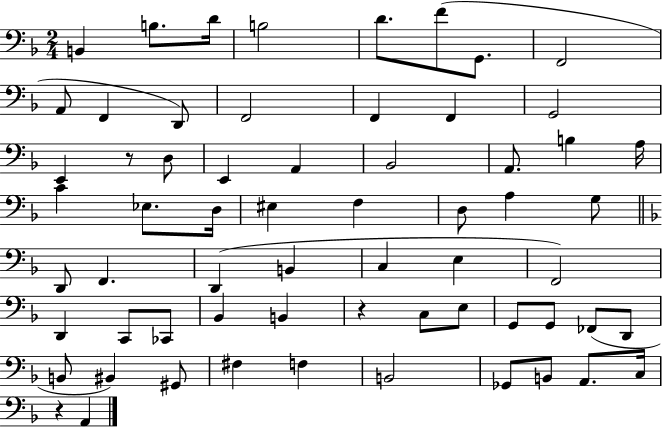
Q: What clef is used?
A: bass